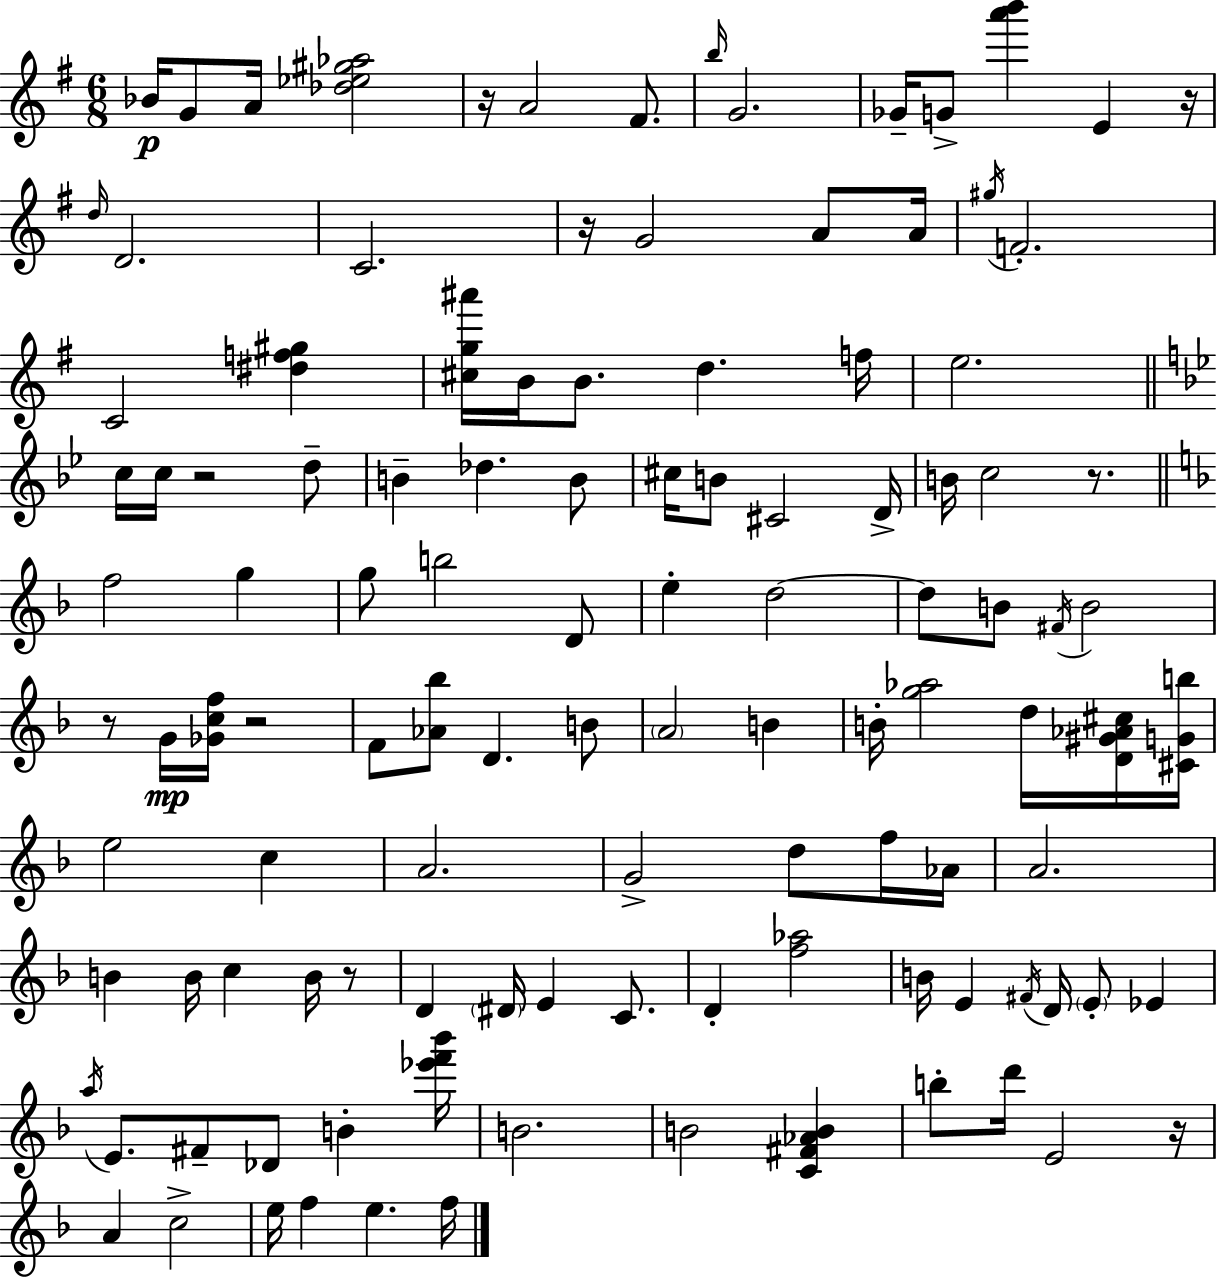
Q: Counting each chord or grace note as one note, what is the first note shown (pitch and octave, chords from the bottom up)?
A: Bb4